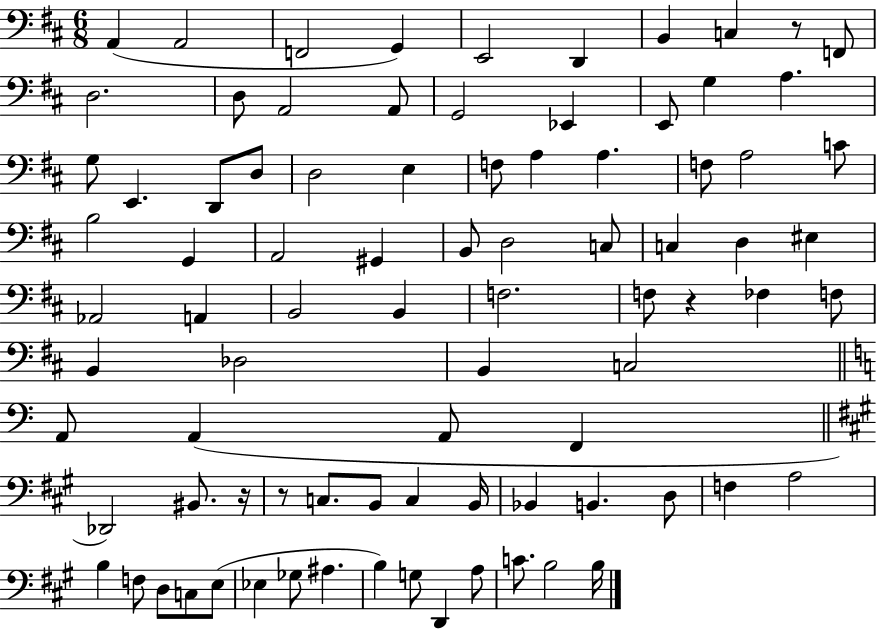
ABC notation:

X:1
T:
M:6/8
L:1/8
K:D clef=bass
(A,,2 A,,4 | =F,,4 G,,2) | E,,4 D,,2 | B,,2 =C,2 z =F,, |
D,6 | D, A,,4 A,, | G,,4 _E,,2 | E,, G,2 A,3 |
G, E,,3 D,, D, | D,4 E,2 | =F, A,2 A,3 | =F, A,4 =C |
B,4 G,,2 | A,,4 ^G,,2 | B,, D,4 =C, | =C,2 D,2 ^E,2 |
_A,,4 =A,,2 | B,,4 B,,2 | =F,6 | =F, z2 _F,2 =F, |
B,,2 _D,4 | B,,2 =C,4 ||
K:C clef=bass
A,, (A,,2 A,, F,,2 ||
K:A clef=bass
_D,,4) ^B,,3/2 z/2 | z =C,3/2 B,, =C,2 B,,/2 | _B,,2 =B,,3 D, | =F,2 A,4 |
B,2 =F, D, =C, (E, | _E,2 _G, ^A,3 | B,2) =G, D,,2 A, | =C3/2 B,4 B,/2 |]